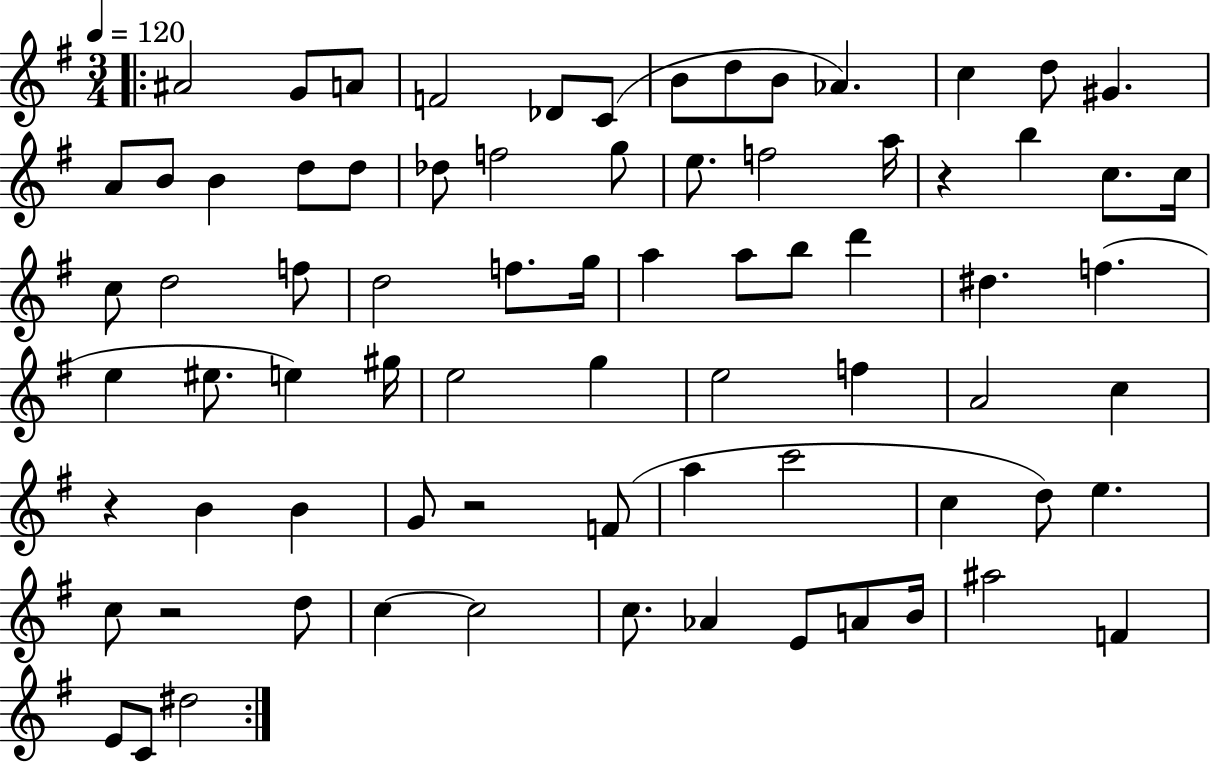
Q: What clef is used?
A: treble